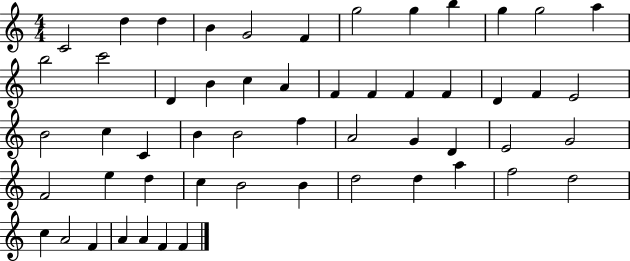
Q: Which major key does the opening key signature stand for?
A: C major